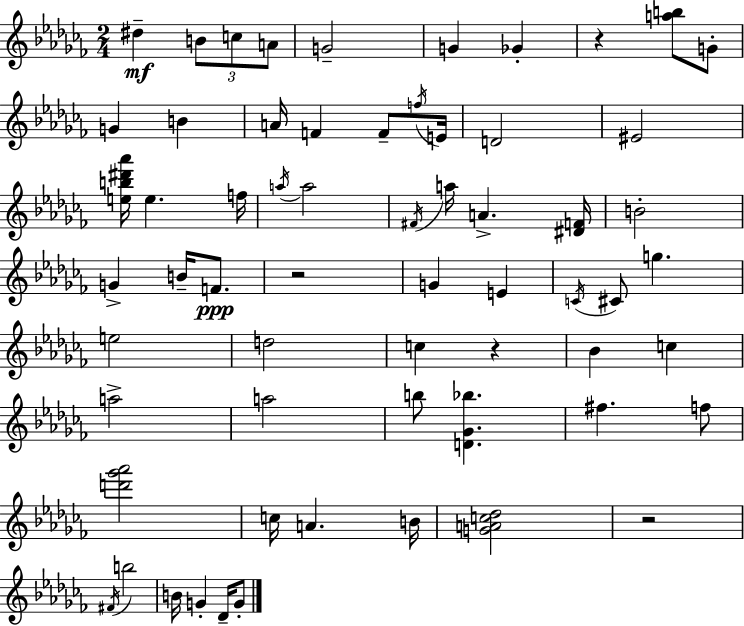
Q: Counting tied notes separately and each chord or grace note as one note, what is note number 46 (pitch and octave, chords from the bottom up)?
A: F#5